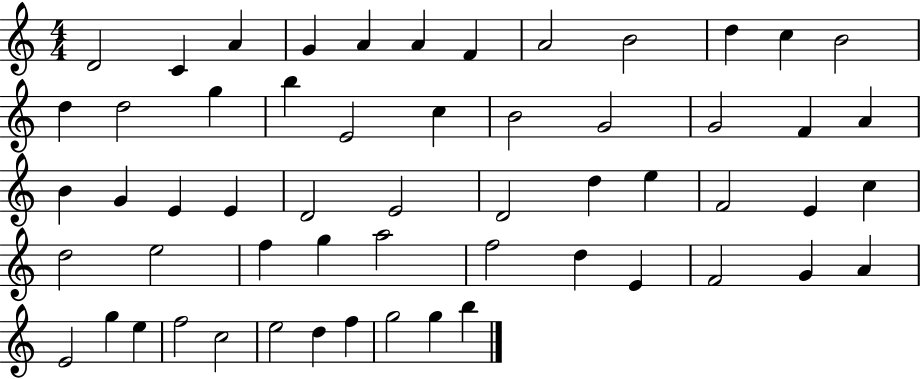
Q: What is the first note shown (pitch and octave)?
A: D4